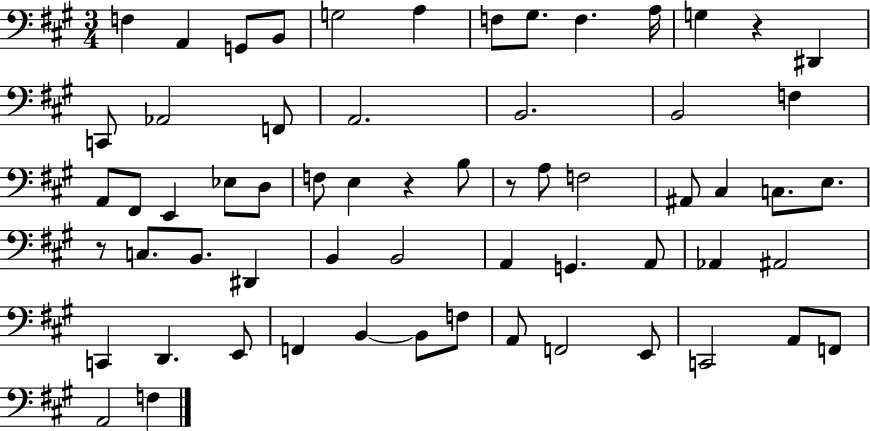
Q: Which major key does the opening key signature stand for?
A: A major